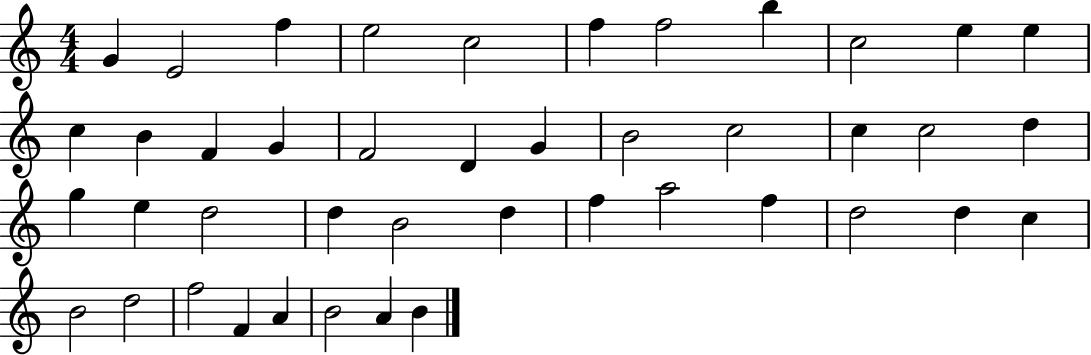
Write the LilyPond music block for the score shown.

{
  \clef treble
  \numericTimeSignature
  \time 4/4
  \key c \major
  g'4 e'2 f''4 | e''2 c''2 | f''4 f''2 b''4 | c''2 e''4 e''4 | \break c''4 b'4 f'4 g'4 | f'2 d'4 g'4 | b'2 c''2 | c''4 c''2 d''4 | \break g''4 e''4 d''2 | d''4 b'2 d''4 | f''4 a''2 f''4 | d''2 d''4 c''4 | \break b'2 d''2 | f''2 f'4 a'4 | b'2 a'4 b'4 | \bar "|."
}